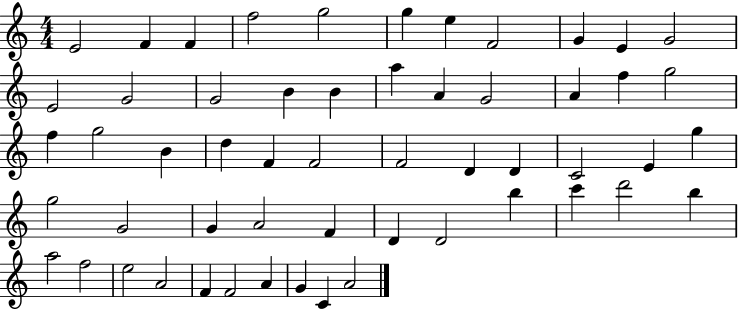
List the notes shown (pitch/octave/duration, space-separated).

E4/h F4/q F4/q F5/h G5/h G5/q E5/q F4/h G4/q E4/q G4/h E4/h G4/h G4/h B4/q B4/q A5/q A4/q G4/h A4/q F5/q G5/h F5/q G5/h B4/q D5/q F4/q F4/h F4/h D4/q D4/q C4/h E4/q G5/q G5/h G4/h G4/q A4/h F4/q D4/q D4/h B5/q C6/q D6/h B5/q A5/h F5/h E5/h A4/h F4/q F4/h A4/q G4/q C4/q A4/h